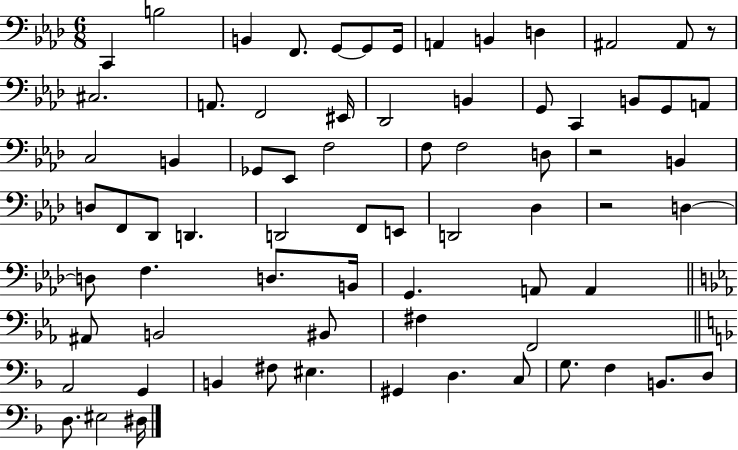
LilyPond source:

{
  \clef bass
  \numericTimeSignature
  \time 6/8
  \key aes \major
  c,4 b2 | b,4 f,8. g,8~ g,8 g,16 | a,4 b,4 d4 | ais,2 ais,8 r8 | \break cis2. | a,8. f,2 eis,16 | des,2 b,4 | g,8 c,4 b,8 g,8 a,8 | \break c2 b,4 | ges,8 ees,8 f2 | f8 f2 d8 | r2 b,4 | \break d8 f,8 des,8 d,4. | d,2 f,8 e,8 | d,2 des4 | r2 d4~ | \break d8 f4. d8. b,16 | g,4. a,8 a,4 | \bar "||" \break \key ees \major ais,8 b,2 bis,8 | fis4 f,2 | \bar "||" \break \key d \minor a,2 g,4 | b,4 fis8 eis4. | gis,4 d4. c8 | g8. f4 b,8. d8 | \break d8. eis2 dis16 | \bar "|."
}